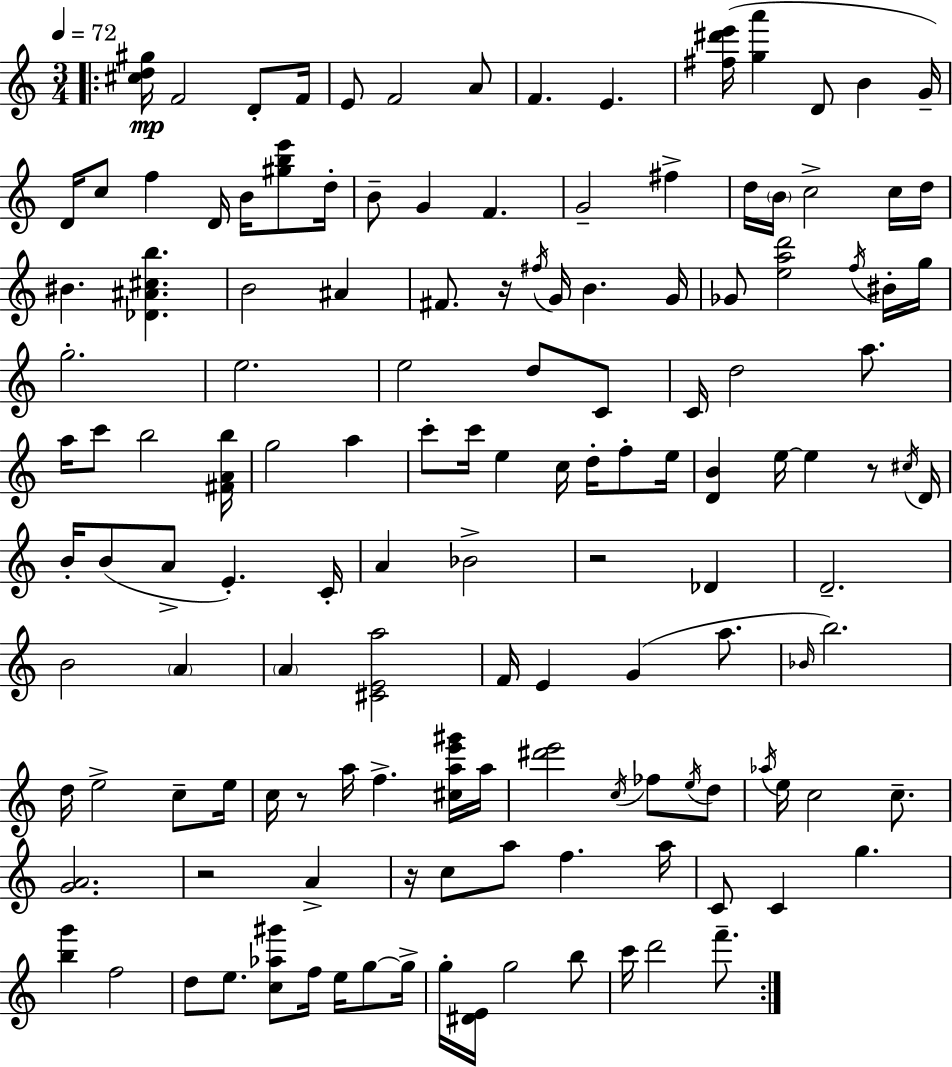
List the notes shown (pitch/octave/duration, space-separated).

[C#5,D5,G#5]/s F4/h D4/e F4/s E4/e F4/h A4/e F4/q. E4/q. [F#5,D#6,E6]/s [G5,A6]/q D4/e B4/q G4/s D4/s C5/e F5/q D4/s B4/s [G#5,B5,E6]/e D5/s B4/e G4/q F4/q. G4/h F#5/q D5/s B4/s C5/h C5/s D5/s B#4/q. [Db4,A#4,C#5,B5]/q. B4/h A#4/q F#4/e. R/s {F#5/s} G4/s B4/q. G4/s Gb4/e [E5,A5,D6]/h {F5/s} B#4/s G5/s G5/h. E5/h. E5/h D5/e C4/e C4/s D5/h A5/e. A5/s C6/e B5/h [F#4,A4,B5]/s G5/h A5/q C6/e C6/s E5/q C5/s D5/s F5/e E5/s [D4,B4]/q E5/s E5/q R/e {C#5/s} D4/s B4/s B4/e A4/e E4/q. C4/s A4/q Bb4/h R/h Db4/q D4/h. B4/h A4/q A4/q [C#4,E4,A5]/h F4/s E4/q G4/q A5/e. {Bb4/s} B5/h. D5/s E5/h C5/e E5/s C5/s R/e A5/s F5/q. [C#5,A5,E6,G#6]/s A5/s [D#6,E6]/h {C5/s} Fb5/e {E5/s} D5/e {Ab5/s} E5/s C5/h C5/e. [G4,A4]/h. R/h A4/q R/s C5/e A5/e F5/q. A5/s C4/e C4/q G5/q. [B5,G6]/q F5/h D5/e E5/e. [C5,Ab5,G#6]/e F5/s E5/s G5/e G5/s G5/s [D#4,E4]/s G5/h B5/e C6/s D6/h F6/e.